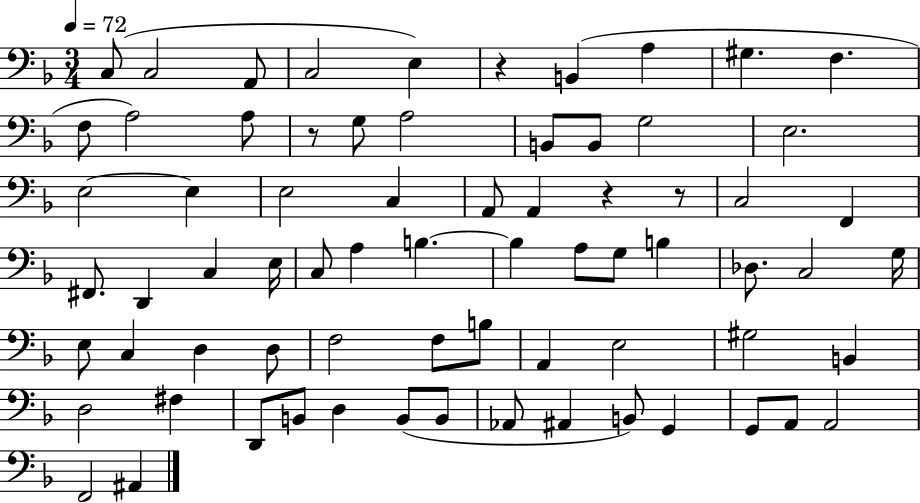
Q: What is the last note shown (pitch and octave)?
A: A#2